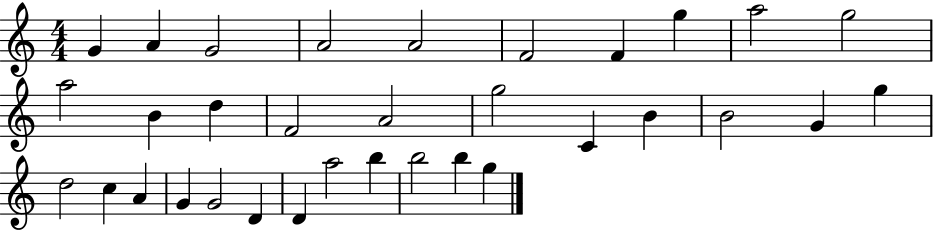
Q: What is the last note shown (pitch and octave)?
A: G5